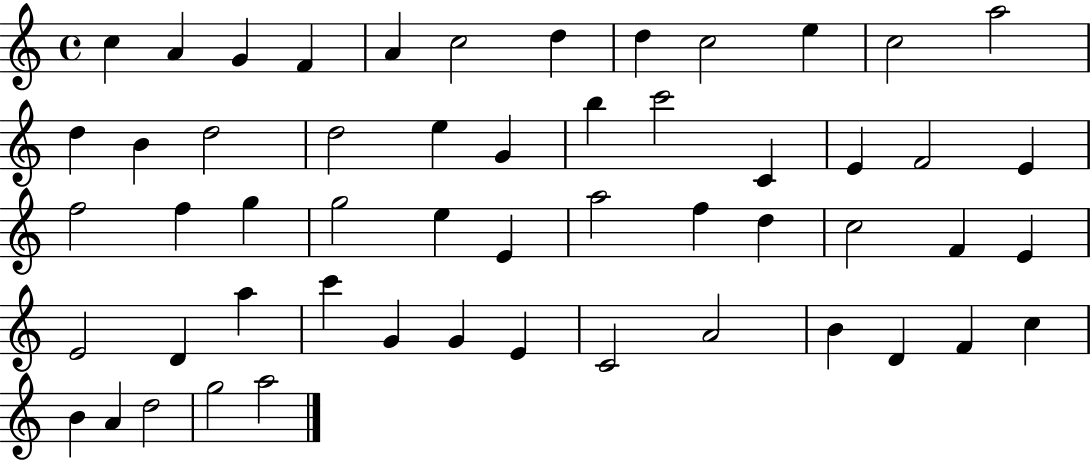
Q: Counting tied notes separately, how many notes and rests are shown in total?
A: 54